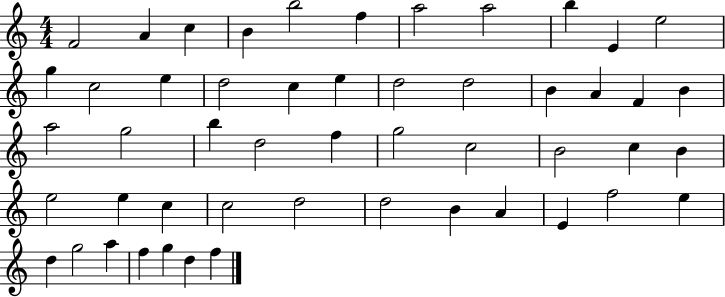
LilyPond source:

{
  \clef treble
  \numericTimeSignature
  \time 4/4
  \key c \major
  f'2 a'4 c''4 | b'4 b''2 f''4 | a''2 a''2 | b''4 e'4 e''2 | \break g''4 c''2 e''4 | d''2 c''4 e''4 | d''2 d''2 | b'4 a'4 f'4 b'4 | \break a''2 g''2 | b''4 d''2 f''4 | g''2 c''2 | b'2 c''4 b'4 | \break e''2 e''4 c''4 | c''2 d''2 | d''2 b'4 a'4 | e'4 f''2 e''4 | \break d''4 g''2 a''4 | f''4 g''4 d''4 f''4 | \bar "|."
}